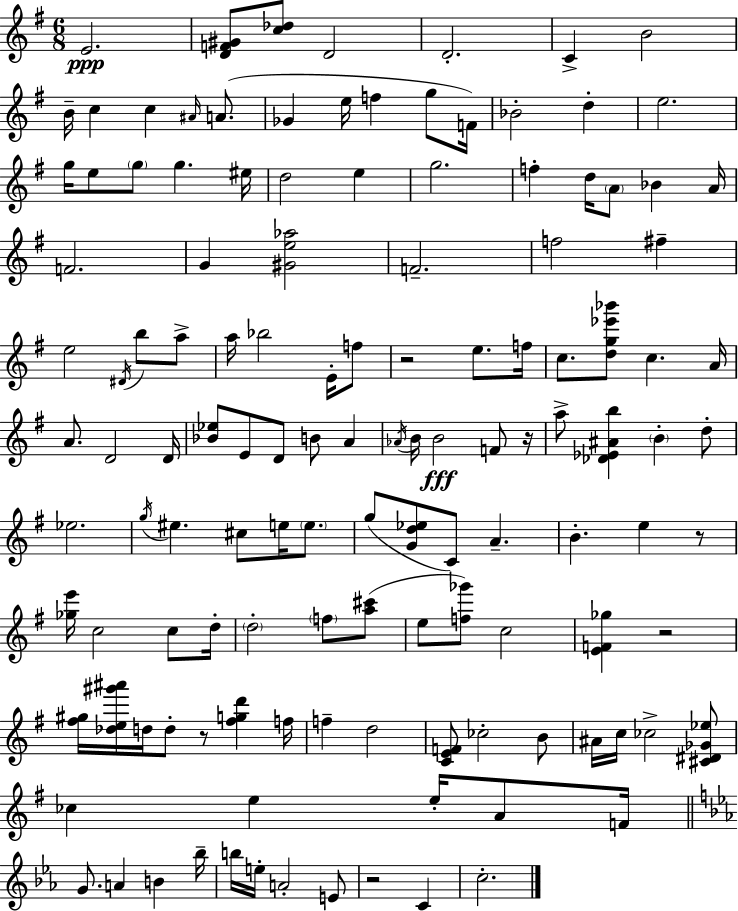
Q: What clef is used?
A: treble